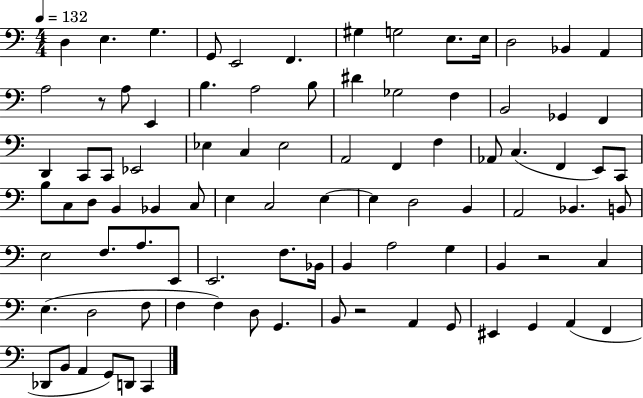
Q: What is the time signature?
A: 4/4